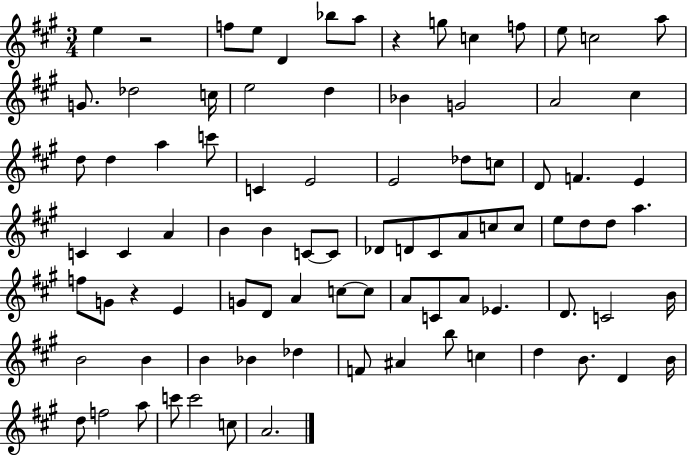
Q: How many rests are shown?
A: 3